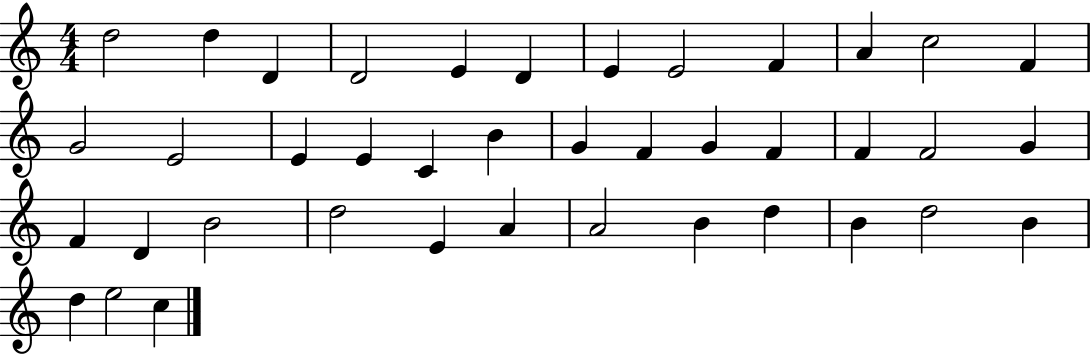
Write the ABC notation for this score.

X:1
T:
M:4/4
L:1/8
K:C
d4 d2 D2 | D4 E2 D2 | E2 E4 F2 | A2 c4 F2 |
G4 E4 | E2 E2 C2 B2 | G2 F2 G2 F2 | F2 F4 G2 |
F2 D2 B4 | d4 E2 A2 | A4 B2 d2 | B2 d4 B2 |
d2 e4 c2 |]